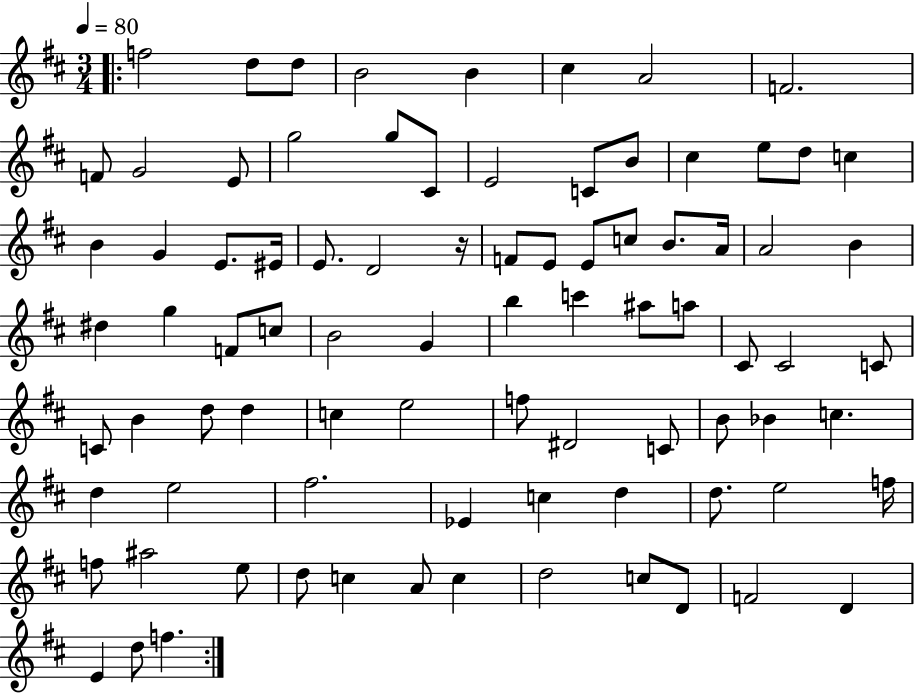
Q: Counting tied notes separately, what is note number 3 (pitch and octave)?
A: D5